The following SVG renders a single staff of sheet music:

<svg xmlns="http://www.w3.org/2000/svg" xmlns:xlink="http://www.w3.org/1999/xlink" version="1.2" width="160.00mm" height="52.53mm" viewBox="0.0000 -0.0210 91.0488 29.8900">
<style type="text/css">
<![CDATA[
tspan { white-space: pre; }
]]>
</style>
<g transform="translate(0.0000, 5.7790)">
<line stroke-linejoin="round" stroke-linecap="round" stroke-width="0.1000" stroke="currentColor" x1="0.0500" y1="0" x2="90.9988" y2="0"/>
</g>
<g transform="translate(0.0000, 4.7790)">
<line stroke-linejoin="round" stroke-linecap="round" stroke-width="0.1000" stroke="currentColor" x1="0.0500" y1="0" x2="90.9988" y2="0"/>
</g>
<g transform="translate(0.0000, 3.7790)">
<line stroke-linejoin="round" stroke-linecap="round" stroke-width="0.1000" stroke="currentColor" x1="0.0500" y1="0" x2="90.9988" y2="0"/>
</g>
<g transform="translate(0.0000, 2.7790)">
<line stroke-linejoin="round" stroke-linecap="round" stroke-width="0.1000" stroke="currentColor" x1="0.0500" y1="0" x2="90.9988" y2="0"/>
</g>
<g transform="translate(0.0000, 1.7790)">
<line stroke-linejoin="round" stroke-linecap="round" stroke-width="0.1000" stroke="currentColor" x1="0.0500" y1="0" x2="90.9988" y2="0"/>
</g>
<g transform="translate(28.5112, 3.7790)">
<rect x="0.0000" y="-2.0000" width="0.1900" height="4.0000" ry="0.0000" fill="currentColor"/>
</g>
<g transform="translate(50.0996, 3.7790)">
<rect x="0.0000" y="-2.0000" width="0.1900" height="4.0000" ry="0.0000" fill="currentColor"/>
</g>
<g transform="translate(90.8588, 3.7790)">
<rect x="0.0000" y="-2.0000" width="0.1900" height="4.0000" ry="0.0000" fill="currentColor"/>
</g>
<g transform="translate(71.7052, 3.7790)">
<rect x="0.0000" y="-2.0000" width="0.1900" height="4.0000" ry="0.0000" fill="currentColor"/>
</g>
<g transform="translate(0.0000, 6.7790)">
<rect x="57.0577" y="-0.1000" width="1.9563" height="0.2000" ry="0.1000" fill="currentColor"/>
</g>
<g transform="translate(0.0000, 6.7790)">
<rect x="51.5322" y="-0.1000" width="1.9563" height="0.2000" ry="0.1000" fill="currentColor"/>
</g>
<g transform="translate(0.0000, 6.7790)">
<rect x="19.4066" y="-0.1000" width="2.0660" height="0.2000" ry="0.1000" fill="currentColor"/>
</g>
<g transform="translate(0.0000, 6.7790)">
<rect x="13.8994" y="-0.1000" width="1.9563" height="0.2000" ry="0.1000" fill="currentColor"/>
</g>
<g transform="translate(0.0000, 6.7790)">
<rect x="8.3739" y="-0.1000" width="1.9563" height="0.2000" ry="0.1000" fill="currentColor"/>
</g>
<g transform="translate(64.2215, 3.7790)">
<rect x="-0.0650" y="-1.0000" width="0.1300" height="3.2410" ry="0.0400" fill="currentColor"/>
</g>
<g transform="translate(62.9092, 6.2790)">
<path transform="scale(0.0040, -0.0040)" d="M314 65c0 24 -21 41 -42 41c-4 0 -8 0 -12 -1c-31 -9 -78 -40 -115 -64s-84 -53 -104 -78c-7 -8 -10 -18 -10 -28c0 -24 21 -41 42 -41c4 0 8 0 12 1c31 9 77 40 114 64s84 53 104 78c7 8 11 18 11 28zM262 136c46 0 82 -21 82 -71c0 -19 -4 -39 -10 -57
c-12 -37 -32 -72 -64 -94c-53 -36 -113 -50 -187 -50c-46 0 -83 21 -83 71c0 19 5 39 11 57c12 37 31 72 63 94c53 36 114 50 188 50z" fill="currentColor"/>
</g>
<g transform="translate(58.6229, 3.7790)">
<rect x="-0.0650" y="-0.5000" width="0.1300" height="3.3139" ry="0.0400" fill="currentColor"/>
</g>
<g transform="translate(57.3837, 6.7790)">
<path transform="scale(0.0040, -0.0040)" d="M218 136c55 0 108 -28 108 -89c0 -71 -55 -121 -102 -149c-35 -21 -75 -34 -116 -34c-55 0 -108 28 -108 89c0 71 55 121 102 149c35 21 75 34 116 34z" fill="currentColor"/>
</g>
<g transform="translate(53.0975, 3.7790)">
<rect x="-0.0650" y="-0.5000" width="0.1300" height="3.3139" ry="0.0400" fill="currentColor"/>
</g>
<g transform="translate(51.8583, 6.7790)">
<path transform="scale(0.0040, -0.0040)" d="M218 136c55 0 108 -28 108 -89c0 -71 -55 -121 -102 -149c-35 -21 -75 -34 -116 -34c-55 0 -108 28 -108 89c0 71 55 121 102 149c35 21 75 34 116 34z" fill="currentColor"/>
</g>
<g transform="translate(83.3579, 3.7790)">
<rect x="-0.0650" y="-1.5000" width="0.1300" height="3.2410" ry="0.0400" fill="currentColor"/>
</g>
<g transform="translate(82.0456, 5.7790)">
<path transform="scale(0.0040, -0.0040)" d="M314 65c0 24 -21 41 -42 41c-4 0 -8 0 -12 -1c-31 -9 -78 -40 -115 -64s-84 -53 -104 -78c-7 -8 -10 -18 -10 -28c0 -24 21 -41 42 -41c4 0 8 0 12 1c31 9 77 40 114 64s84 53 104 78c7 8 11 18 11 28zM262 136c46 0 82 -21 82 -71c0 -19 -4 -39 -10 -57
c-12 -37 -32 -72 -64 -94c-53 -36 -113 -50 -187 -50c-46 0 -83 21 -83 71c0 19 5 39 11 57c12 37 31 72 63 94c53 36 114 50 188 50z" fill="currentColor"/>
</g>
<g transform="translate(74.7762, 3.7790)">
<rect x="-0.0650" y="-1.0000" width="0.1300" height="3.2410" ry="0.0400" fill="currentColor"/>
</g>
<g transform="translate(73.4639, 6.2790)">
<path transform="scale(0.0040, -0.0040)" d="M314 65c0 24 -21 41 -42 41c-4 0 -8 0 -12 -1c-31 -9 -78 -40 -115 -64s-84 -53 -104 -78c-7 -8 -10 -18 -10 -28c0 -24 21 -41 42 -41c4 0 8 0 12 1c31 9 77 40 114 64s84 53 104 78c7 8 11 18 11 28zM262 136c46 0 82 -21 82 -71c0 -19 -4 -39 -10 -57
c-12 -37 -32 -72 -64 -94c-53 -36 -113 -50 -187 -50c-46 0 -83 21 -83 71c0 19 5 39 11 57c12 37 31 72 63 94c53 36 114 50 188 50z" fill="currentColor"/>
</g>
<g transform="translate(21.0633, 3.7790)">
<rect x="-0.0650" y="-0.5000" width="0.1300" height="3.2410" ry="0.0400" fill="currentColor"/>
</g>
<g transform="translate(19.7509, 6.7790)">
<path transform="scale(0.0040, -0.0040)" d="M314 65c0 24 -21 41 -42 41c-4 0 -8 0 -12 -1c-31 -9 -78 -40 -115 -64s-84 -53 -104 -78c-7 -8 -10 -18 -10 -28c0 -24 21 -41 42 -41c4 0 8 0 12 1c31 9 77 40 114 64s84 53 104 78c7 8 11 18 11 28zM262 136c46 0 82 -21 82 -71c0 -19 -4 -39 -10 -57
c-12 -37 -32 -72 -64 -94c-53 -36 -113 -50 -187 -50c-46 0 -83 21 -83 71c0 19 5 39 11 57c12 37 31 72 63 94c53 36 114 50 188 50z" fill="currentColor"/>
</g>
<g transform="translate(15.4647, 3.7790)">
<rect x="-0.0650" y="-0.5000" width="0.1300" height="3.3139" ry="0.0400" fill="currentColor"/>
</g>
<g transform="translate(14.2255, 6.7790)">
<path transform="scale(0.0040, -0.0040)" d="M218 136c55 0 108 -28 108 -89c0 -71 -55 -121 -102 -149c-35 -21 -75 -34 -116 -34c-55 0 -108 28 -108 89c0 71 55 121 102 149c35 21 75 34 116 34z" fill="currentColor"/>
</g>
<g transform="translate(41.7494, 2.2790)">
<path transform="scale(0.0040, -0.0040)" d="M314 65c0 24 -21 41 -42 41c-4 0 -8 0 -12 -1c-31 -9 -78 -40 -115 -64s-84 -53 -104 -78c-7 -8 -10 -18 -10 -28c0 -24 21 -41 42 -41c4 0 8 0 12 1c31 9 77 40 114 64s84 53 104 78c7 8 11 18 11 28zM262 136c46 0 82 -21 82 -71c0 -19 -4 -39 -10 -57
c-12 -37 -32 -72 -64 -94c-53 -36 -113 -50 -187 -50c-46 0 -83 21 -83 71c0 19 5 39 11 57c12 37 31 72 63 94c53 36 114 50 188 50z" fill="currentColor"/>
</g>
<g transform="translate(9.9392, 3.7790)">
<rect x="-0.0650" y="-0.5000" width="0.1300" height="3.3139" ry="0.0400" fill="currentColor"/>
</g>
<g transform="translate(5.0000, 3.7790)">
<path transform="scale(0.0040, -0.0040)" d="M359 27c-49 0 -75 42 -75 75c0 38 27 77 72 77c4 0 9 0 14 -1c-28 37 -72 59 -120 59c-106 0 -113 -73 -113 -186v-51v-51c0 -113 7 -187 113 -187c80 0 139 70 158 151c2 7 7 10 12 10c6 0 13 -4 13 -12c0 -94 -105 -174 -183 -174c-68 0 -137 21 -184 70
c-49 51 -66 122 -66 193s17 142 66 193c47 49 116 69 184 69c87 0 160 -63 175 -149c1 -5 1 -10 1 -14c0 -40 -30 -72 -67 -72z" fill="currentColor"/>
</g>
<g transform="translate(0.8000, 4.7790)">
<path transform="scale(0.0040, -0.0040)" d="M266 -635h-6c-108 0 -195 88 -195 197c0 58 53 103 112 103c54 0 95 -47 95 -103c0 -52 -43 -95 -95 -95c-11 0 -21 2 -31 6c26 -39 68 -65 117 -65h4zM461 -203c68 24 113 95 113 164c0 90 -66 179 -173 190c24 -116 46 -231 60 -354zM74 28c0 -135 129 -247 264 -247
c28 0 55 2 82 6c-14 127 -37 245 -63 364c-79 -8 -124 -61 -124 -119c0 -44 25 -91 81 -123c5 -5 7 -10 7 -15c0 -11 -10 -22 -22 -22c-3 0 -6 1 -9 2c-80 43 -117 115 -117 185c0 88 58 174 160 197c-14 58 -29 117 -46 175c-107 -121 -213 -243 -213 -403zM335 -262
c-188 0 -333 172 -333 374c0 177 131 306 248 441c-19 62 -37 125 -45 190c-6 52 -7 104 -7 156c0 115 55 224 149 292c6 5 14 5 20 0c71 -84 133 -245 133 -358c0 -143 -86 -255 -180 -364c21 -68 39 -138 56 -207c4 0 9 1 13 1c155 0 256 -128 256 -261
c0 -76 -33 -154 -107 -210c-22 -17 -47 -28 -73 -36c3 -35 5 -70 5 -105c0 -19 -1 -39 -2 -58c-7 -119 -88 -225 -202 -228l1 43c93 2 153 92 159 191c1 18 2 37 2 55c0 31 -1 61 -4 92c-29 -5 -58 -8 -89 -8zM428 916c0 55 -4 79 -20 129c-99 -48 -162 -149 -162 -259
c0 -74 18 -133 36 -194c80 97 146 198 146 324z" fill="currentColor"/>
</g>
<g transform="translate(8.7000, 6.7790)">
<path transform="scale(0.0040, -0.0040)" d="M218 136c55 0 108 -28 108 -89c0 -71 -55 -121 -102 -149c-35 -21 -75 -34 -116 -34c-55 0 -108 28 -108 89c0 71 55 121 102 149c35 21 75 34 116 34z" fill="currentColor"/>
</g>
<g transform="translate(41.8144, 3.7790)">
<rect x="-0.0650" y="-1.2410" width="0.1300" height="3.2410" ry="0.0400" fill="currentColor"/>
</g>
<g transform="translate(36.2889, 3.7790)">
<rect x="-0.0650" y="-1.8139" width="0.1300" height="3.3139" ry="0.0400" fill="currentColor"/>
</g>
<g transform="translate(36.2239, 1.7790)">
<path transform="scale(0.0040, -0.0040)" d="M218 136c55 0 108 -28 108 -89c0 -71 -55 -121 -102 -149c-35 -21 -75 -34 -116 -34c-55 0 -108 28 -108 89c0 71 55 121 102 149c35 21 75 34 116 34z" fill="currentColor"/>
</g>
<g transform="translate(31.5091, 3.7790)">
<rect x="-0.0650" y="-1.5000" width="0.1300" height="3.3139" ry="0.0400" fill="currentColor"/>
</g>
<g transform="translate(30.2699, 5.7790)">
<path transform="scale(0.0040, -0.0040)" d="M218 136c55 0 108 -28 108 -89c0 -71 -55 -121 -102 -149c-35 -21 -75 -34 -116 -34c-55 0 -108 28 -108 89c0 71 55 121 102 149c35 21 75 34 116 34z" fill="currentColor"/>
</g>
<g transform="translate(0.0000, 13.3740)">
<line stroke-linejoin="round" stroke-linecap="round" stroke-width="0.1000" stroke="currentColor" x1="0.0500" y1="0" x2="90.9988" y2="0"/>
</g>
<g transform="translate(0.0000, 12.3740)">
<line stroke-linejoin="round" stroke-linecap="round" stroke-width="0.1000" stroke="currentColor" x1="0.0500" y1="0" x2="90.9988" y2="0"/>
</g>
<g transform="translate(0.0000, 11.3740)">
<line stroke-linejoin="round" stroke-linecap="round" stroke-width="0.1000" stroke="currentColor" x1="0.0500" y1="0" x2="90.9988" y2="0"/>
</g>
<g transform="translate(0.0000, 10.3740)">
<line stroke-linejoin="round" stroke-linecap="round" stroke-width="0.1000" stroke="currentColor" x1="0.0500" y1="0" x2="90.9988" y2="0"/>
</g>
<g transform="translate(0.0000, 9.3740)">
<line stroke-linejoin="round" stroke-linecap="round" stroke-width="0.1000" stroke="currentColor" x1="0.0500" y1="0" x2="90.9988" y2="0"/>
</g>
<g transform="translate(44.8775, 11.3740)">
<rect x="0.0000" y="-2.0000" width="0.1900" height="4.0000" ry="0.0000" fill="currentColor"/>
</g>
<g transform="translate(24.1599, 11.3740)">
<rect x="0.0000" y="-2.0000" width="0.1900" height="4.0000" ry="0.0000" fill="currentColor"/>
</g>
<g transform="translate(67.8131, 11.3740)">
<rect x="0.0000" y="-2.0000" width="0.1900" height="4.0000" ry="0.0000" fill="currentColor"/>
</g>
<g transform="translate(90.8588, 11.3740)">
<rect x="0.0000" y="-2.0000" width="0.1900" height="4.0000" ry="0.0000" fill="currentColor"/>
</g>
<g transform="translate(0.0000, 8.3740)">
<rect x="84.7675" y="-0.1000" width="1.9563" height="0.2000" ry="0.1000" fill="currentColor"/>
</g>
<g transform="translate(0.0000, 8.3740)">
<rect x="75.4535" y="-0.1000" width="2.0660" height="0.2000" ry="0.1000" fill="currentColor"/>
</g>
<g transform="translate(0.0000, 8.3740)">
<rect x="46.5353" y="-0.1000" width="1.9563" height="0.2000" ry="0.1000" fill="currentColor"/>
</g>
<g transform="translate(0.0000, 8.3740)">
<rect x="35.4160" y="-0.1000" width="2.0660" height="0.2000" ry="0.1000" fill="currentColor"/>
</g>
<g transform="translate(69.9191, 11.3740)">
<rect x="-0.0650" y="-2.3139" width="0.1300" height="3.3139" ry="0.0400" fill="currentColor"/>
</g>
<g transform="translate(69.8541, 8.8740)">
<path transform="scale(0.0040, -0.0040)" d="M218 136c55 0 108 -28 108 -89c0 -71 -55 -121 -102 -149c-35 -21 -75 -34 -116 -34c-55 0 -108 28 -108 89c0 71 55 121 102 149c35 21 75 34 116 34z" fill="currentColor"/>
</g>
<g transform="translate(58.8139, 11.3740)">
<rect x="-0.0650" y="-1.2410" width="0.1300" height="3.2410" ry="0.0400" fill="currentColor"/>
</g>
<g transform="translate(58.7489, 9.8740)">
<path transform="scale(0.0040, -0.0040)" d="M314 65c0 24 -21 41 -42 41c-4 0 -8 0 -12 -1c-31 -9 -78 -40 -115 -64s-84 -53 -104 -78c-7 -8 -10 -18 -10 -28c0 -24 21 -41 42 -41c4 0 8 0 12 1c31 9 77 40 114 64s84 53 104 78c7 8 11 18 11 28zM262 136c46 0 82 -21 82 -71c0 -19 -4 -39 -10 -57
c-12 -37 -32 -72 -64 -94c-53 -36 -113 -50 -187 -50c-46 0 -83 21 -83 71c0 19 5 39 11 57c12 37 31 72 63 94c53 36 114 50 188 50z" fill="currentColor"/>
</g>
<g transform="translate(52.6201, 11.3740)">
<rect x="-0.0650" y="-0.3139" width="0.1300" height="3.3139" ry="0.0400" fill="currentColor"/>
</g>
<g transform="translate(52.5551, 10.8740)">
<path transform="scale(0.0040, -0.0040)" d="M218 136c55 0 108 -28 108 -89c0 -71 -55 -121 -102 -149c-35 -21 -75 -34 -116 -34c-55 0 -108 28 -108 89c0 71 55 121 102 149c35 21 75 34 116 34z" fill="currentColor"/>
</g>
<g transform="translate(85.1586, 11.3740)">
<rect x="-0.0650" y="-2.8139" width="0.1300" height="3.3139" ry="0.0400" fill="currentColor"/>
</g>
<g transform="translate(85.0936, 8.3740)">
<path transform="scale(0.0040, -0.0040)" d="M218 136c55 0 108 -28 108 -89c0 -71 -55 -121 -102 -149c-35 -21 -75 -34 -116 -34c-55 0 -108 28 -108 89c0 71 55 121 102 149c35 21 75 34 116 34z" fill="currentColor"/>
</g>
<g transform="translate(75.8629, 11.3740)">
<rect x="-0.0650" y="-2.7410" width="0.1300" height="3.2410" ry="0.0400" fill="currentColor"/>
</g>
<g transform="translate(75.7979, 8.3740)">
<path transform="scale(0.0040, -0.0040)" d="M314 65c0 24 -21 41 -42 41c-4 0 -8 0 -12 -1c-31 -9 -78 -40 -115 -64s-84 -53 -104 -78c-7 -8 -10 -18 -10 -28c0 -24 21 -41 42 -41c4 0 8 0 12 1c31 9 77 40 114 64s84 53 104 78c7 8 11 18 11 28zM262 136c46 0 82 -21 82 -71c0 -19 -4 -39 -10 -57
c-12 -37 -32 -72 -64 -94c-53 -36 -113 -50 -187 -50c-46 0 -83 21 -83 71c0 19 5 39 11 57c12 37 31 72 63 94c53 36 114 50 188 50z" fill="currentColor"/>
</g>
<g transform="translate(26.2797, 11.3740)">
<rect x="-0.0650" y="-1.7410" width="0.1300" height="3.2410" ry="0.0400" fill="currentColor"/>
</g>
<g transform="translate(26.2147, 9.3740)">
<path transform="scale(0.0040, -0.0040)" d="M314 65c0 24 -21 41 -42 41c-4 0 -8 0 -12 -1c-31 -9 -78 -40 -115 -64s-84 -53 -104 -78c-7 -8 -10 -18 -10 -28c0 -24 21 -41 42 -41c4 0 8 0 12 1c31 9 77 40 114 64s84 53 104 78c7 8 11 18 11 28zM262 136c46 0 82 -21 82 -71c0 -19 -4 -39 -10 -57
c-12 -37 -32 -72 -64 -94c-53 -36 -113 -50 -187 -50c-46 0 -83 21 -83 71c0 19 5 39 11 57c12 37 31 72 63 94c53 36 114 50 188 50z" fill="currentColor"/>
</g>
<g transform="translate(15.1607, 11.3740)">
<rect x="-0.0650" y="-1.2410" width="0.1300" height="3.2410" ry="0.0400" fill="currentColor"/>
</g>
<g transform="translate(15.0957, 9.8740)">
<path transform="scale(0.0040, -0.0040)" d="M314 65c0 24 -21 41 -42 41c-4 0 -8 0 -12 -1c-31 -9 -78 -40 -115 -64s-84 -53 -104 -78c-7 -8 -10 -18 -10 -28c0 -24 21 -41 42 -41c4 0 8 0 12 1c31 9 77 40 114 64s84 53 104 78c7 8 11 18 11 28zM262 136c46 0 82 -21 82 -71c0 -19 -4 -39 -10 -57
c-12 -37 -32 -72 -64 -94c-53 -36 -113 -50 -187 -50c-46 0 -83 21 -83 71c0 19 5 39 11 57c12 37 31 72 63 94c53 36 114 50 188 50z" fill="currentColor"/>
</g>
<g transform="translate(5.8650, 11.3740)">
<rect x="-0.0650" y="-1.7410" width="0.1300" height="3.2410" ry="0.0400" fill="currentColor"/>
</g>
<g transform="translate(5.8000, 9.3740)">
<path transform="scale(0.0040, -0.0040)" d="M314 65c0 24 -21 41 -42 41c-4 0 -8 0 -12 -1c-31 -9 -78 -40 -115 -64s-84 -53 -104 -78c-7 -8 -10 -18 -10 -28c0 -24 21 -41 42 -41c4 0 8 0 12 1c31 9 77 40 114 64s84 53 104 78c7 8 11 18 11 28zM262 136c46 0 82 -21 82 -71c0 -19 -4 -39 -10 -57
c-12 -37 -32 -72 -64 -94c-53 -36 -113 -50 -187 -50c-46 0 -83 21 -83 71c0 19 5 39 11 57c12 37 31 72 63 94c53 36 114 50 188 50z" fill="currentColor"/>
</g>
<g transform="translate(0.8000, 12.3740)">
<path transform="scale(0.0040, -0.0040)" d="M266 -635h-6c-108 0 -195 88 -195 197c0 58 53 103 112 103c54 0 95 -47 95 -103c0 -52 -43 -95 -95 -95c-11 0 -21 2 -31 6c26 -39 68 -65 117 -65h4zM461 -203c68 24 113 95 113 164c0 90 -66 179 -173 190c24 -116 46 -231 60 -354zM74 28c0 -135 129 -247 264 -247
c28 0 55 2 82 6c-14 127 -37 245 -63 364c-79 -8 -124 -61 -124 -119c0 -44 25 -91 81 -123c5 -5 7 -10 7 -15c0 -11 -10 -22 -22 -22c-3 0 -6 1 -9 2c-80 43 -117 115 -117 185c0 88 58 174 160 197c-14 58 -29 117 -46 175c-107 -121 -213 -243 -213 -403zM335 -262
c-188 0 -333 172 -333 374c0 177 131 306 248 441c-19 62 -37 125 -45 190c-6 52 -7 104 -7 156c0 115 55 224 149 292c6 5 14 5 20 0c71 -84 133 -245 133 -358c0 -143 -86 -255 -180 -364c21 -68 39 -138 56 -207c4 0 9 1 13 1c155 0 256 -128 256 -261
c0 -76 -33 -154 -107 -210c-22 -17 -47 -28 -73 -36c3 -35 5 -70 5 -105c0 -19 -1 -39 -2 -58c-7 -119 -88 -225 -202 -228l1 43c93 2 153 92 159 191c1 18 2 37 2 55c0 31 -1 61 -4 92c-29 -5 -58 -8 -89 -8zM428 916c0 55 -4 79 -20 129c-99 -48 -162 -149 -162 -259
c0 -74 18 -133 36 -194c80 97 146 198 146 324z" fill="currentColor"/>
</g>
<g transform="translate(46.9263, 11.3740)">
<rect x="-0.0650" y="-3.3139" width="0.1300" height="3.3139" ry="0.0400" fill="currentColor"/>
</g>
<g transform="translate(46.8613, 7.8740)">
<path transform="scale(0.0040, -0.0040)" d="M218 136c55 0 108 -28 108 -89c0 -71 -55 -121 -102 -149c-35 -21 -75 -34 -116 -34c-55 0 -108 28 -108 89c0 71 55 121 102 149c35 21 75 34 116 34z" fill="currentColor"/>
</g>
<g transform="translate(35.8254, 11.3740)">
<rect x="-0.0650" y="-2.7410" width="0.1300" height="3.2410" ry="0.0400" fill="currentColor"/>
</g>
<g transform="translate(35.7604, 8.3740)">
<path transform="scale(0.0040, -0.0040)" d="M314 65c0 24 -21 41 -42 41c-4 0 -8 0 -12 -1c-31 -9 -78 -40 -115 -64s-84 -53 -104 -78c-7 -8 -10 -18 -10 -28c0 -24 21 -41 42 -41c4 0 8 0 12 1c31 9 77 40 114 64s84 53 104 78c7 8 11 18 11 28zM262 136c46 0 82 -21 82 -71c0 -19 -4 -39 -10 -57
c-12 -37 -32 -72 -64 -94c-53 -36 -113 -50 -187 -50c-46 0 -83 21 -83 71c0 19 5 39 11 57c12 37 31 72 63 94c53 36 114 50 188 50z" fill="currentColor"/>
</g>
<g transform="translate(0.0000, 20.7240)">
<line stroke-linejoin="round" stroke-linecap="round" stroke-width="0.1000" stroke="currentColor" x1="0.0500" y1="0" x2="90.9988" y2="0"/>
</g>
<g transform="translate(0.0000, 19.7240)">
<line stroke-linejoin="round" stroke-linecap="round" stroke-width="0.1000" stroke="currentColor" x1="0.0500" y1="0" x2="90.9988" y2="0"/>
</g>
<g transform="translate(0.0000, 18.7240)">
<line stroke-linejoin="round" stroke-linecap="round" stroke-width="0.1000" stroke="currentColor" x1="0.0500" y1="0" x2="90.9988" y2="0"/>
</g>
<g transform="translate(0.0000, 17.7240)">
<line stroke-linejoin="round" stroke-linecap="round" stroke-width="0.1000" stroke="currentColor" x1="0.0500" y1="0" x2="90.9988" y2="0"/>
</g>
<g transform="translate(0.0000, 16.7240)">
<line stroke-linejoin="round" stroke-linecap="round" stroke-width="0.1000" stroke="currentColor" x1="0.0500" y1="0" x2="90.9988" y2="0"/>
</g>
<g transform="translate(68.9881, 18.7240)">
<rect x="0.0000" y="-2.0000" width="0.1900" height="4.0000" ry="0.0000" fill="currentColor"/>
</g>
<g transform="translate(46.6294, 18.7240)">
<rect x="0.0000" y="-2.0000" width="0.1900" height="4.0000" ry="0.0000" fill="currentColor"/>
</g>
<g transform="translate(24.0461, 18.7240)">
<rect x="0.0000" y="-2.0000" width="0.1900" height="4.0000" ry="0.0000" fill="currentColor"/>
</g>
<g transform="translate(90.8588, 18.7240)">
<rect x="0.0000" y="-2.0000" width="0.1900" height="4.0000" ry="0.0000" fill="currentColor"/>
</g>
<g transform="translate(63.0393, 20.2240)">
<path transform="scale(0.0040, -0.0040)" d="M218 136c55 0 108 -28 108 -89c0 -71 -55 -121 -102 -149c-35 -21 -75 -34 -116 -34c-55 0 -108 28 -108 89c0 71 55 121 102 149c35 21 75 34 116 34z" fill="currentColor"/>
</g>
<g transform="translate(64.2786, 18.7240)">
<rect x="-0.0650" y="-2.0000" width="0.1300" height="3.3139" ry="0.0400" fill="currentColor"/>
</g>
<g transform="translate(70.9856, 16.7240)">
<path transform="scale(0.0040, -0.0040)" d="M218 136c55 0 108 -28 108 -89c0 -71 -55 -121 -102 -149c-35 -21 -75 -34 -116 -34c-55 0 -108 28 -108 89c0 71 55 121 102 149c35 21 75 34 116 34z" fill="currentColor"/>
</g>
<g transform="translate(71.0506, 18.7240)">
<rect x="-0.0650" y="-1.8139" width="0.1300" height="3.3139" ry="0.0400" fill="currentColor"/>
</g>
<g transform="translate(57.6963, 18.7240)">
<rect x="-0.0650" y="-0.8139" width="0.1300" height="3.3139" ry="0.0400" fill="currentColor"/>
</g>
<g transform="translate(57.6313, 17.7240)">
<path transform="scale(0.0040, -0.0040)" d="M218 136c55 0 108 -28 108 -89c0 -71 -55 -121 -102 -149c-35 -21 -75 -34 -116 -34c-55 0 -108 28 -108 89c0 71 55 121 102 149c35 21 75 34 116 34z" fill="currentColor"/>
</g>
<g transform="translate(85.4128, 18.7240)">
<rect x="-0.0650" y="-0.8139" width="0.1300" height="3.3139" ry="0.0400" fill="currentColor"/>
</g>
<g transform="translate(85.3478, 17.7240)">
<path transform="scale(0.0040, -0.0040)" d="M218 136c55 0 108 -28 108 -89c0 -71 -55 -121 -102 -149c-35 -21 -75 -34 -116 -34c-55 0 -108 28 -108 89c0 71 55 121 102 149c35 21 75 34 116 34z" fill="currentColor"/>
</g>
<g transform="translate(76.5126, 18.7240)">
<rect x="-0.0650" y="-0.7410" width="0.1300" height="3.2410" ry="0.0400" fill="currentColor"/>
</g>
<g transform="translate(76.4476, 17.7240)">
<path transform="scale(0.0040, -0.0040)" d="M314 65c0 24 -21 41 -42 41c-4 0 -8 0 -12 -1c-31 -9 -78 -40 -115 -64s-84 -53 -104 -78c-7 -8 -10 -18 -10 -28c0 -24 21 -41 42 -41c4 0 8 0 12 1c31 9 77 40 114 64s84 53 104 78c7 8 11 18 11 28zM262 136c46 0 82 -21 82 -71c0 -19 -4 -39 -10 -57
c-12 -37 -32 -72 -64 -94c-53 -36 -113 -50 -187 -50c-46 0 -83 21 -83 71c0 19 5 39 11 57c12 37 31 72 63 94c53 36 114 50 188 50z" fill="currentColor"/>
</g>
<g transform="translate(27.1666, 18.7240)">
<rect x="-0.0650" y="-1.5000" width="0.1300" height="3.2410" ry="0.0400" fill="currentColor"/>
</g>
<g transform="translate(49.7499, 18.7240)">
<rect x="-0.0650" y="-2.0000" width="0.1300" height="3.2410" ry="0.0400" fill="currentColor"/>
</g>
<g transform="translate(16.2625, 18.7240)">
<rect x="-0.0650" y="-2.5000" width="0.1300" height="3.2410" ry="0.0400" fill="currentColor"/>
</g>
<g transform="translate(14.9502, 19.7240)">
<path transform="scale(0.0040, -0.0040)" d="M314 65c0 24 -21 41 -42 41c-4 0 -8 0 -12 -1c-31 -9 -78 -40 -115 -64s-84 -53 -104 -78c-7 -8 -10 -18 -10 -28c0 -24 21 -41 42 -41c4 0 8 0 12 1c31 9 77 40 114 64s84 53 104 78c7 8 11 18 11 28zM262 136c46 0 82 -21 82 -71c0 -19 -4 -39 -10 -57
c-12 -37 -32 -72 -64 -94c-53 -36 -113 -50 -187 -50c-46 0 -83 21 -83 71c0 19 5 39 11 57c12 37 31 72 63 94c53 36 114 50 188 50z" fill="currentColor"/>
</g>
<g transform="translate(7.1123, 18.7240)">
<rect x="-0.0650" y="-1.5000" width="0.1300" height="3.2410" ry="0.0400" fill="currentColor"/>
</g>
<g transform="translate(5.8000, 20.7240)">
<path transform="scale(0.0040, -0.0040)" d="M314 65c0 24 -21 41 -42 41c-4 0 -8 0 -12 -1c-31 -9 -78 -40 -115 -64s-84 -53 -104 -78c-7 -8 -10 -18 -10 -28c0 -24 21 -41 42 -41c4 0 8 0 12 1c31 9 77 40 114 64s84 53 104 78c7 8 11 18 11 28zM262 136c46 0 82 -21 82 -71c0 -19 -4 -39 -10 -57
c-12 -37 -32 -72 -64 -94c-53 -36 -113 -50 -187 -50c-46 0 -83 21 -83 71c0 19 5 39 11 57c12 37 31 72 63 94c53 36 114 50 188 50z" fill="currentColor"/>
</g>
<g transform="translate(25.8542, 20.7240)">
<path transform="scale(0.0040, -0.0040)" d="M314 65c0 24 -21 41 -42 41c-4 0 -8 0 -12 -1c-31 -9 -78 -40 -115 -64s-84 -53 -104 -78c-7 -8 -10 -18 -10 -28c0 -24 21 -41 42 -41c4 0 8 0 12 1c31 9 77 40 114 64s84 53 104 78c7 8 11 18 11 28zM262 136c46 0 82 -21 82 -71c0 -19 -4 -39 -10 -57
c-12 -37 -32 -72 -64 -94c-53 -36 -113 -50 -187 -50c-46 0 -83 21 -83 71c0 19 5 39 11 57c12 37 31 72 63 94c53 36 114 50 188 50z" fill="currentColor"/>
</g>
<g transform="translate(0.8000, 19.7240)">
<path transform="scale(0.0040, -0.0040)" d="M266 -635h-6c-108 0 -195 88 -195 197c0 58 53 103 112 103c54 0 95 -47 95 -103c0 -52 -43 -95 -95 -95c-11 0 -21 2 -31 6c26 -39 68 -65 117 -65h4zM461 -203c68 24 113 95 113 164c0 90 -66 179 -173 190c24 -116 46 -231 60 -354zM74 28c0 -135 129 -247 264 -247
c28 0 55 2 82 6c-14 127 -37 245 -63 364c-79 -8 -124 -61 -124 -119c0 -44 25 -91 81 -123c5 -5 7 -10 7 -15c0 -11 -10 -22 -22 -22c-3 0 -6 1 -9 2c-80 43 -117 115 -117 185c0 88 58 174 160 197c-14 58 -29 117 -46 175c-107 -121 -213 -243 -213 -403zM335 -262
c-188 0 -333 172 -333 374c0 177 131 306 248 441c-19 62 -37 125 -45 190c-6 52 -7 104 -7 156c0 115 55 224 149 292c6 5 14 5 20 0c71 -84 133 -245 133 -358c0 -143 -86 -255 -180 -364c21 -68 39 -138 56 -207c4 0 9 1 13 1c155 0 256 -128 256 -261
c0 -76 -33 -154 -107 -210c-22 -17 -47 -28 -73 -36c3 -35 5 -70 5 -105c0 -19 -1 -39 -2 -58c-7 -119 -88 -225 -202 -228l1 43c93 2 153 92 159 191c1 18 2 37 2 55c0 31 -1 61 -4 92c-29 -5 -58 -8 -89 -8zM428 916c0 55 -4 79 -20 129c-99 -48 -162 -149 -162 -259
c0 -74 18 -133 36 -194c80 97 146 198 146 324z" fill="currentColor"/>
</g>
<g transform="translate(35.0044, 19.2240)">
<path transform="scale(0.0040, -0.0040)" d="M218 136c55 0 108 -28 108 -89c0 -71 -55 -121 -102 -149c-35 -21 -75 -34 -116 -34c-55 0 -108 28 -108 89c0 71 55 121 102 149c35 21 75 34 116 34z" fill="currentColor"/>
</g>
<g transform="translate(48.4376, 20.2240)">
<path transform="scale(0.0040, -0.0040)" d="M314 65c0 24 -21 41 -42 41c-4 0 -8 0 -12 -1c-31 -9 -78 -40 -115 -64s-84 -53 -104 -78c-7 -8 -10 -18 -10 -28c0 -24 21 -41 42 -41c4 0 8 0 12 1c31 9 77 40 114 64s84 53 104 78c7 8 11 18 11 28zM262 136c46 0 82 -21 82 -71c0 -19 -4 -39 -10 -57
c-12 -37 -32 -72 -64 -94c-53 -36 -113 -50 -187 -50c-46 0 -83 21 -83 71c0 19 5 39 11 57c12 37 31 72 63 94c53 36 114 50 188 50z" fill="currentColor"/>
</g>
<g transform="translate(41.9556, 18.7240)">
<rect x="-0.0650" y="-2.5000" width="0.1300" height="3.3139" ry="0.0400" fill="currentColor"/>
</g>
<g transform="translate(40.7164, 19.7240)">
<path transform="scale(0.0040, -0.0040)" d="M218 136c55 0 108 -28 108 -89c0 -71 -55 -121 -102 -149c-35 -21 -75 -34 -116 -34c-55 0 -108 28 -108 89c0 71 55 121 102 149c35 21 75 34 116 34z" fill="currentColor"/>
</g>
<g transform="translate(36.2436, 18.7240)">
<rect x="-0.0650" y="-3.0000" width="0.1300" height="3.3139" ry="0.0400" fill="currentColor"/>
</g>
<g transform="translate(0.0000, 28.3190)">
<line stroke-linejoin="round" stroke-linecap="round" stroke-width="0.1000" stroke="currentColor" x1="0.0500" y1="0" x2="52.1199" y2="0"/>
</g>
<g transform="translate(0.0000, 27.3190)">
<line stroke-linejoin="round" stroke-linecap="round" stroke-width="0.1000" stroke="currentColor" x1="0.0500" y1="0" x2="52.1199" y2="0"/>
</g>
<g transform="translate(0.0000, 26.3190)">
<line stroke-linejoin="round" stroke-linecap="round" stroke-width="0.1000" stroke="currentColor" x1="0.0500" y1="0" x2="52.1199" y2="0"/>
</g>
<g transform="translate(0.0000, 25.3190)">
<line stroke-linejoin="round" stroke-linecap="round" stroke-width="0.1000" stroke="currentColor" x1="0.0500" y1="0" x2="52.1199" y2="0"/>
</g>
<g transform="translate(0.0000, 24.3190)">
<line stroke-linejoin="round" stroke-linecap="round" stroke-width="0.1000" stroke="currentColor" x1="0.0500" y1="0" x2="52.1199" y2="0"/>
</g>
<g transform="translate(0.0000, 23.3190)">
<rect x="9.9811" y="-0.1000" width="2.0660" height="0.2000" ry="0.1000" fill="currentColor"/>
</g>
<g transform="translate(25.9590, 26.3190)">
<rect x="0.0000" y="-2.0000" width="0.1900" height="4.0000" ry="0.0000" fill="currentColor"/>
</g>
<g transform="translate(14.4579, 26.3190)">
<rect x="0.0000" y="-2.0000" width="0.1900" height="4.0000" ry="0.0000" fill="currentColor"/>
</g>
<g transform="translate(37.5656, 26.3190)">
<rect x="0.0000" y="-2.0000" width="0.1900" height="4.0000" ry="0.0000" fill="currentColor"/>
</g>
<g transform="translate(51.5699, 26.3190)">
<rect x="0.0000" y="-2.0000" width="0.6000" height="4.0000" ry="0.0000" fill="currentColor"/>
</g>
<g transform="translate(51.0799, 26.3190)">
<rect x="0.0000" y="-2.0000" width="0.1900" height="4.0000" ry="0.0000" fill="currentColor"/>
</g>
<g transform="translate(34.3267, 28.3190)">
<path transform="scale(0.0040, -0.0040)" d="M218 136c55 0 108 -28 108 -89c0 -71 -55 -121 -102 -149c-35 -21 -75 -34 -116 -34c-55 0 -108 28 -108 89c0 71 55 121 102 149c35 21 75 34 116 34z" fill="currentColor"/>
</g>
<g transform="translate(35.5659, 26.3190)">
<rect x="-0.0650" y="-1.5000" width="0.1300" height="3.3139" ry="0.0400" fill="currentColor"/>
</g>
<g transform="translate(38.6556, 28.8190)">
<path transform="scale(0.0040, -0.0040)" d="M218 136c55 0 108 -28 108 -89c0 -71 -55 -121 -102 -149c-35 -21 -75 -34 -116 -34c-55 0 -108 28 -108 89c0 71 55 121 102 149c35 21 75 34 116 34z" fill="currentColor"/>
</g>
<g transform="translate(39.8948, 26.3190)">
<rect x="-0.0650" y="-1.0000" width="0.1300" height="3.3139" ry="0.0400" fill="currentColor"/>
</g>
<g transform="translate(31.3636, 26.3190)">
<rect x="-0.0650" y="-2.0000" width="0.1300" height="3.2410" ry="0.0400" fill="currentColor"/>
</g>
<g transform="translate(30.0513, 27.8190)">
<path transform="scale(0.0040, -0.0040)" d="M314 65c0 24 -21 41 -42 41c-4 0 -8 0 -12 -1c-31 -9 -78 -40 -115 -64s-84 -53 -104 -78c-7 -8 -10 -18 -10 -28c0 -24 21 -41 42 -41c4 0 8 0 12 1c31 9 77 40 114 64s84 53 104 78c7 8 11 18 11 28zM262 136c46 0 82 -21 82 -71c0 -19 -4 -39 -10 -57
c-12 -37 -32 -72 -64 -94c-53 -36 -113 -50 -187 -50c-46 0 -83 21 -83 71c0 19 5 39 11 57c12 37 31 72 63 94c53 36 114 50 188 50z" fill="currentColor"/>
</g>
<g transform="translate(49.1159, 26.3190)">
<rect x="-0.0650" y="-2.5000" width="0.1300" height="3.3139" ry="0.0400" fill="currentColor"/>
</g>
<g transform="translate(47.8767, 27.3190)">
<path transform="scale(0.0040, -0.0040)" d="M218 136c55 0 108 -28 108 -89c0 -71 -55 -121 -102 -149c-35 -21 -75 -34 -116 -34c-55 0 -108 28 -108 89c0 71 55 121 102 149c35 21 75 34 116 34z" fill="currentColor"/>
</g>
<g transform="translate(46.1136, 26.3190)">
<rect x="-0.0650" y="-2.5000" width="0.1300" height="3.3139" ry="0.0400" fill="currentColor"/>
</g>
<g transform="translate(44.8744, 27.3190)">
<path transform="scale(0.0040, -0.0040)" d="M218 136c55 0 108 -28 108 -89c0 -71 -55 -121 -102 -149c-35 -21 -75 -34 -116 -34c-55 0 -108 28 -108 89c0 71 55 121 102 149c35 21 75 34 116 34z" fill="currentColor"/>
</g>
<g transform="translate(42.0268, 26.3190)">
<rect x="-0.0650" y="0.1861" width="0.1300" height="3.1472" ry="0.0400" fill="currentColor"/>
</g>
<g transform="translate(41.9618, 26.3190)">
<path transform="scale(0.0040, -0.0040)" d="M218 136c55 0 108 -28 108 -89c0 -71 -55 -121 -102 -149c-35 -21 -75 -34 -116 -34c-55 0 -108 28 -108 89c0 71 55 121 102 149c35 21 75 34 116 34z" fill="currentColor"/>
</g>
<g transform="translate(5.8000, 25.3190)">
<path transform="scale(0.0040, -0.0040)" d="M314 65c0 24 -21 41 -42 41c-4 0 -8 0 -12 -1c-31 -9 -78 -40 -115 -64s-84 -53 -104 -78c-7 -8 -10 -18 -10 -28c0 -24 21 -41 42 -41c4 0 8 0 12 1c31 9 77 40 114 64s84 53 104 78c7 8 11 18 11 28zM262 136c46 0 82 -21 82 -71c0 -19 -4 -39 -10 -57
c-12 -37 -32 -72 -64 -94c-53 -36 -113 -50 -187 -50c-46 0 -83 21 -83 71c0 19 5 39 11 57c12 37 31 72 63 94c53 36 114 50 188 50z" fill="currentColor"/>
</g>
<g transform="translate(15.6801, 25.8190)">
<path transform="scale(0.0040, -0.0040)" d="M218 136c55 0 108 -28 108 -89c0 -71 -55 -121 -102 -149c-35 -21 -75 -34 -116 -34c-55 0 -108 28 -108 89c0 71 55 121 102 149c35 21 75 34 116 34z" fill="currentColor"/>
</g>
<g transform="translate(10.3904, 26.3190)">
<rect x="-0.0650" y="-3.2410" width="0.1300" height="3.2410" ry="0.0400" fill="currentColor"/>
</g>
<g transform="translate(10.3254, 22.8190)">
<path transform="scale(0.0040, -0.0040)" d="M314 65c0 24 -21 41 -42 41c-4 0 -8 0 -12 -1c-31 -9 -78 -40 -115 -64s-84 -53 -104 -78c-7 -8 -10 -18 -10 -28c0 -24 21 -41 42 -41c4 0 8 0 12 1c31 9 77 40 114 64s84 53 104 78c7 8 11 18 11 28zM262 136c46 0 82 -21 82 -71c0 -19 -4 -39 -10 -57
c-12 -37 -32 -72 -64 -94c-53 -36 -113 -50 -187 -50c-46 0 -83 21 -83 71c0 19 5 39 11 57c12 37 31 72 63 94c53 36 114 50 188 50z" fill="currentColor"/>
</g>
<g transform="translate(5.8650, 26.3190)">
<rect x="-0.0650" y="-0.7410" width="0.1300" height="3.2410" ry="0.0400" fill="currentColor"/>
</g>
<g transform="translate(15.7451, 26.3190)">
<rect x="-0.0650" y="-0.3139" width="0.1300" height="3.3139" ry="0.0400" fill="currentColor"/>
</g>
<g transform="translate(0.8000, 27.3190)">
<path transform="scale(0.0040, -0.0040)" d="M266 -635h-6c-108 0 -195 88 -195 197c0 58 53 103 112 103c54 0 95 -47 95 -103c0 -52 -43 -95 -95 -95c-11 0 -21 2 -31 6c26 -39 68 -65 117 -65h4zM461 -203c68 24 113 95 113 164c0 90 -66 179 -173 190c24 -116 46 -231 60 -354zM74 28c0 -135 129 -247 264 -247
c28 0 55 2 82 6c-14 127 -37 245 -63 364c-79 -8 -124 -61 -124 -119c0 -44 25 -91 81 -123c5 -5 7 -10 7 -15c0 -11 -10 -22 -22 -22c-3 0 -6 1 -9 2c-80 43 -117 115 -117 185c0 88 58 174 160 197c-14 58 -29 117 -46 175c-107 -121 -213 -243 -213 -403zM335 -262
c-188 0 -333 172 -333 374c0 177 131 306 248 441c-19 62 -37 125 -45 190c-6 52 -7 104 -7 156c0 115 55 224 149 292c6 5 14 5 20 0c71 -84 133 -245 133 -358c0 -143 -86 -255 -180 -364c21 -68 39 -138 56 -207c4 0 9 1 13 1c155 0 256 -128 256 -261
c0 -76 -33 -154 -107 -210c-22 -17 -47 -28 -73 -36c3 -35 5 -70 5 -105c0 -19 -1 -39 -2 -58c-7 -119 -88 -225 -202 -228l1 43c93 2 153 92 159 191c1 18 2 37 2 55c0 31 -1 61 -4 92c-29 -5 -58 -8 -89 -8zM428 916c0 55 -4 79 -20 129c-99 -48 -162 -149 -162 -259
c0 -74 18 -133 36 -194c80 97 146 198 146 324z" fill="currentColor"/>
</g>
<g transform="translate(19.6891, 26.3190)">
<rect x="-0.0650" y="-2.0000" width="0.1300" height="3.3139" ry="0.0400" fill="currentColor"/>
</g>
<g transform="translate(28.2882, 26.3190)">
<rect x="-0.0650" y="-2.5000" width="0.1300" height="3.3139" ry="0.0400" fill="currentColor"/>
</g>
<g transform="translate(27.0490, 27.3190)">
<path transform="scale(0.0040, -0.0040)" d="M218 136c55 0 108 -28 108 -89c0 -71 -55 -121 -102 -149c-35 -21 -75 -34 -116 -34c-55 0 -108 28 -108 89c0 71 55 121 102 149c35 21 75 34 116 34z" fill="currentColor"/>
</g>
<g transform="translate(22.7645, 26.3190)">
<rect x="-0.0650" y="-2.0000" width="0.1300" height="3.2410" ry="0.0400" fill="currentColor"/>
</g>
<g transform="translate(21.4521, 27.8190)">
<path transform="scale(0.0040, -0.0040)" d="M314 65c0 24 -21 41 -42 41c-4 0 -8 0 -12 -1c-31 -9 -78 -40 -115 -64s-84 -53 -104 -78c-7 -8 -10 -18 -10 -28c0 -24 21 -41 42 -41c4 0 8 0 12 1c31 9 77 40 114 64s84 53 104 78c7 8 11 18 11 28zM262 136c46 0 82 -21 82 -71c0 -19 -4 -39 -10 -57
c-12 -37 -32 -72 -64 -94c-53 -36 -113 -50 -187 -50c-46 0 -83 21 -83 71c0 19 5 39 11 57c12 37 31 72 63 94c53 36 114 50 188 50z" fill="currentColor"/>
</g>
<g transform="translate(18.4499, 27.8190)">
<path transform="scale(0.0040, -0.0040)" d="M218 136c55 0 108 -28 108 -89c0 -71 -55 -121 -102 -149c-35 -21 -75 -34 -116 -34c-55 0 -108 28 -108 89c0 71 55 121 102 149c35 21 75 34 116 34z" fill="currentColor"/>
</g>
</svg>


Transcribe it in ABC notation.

X:1
T:
M:C
L:1/8
K:C
C2 C2 C4 | E2 f2 e4 | C2 C2 D4 | D4 E4 |
f4 e4 | f4 a4 | b2 c2 e4 | g2 a4 a2 |
E4 G4 | E4 A2 G2 | F4 d2 F2 | f2 d4 d2 |
d4 b4 | c2 F2 F4 | G2 F4 E2 | D2 B2 G2 G2 |]